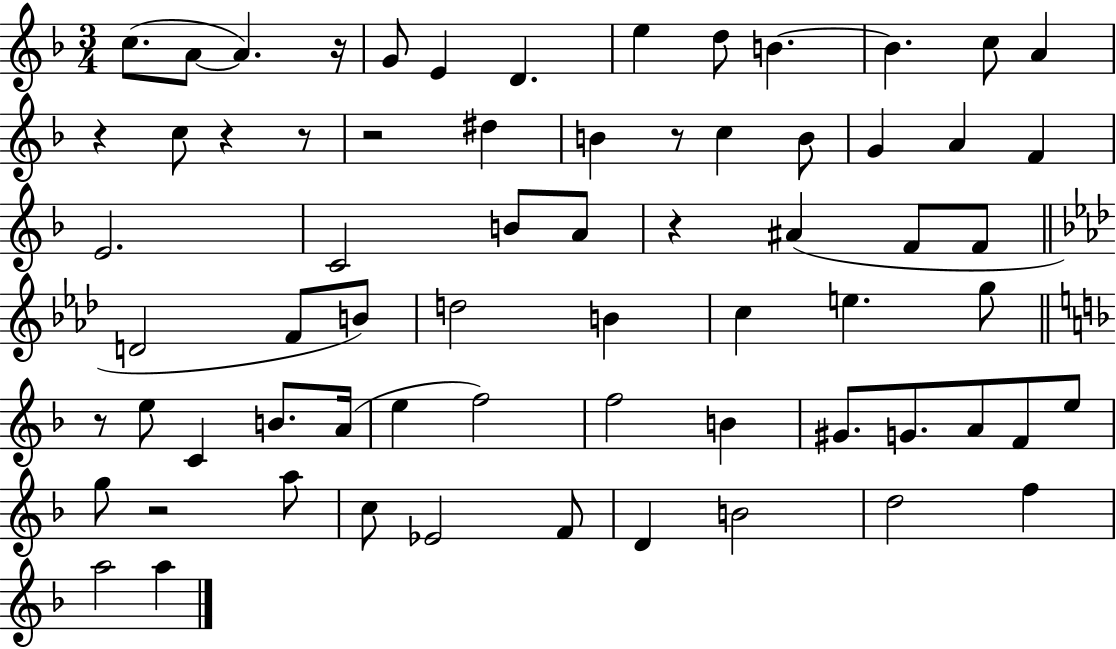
{
  \clef treble
  \numericTimeSignature
  \time 3/4
  \key f \major
  c''8.( a'8~ a'4.) r16 | g'8 e'4 d'4. | e''4 d''8 b'4.~ | b'4. c''8 a'4 | \break r4 c''8 r4 r8 | r2 dis''4 | b'4 r8 c''4 b'8 | g'4 a'4 f'4 | \break e'2. | c'2 b'8 a'8 | r4 ais'4( f'8 f'8 | \bar "||" \break \key f \minor d'2 f'8 b'8) | d''2 b'4 | c''4 e''4. g''8 | \bar "||" \break \key d \minor r8 e''8 c'4 b'8. a'16( | e''4 f''2) | f''2 b'4 | gis'8. g'8. a'8 f'8 e''8 | \break g''8 r2 a''8 | c''8 ees'2 f'8 | d'4 b'2 | d''2 f''4 | \break a''2 a''4 | \bar "|."
}